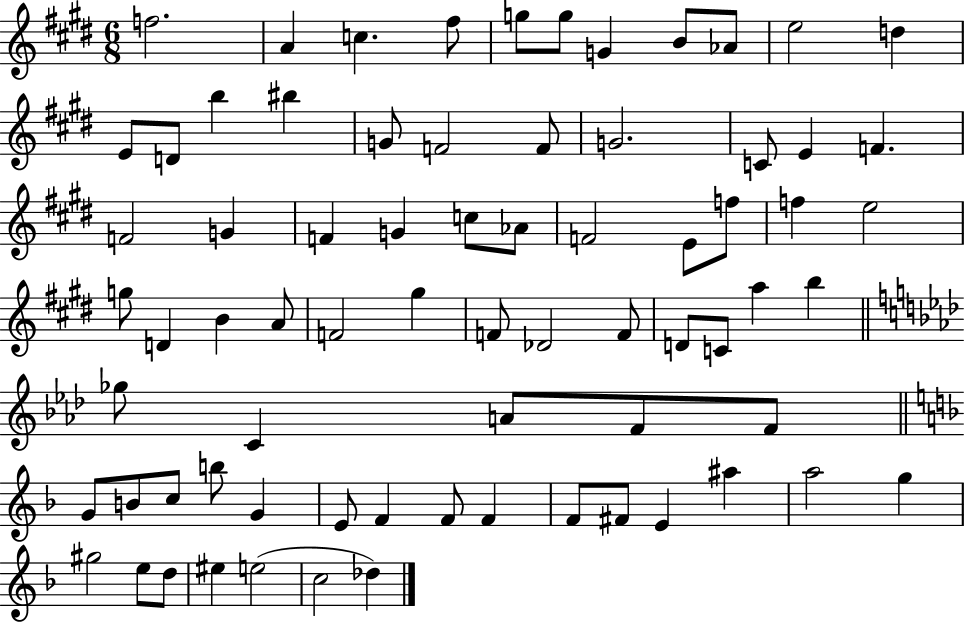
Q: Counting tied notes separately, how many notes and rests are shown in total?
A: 73